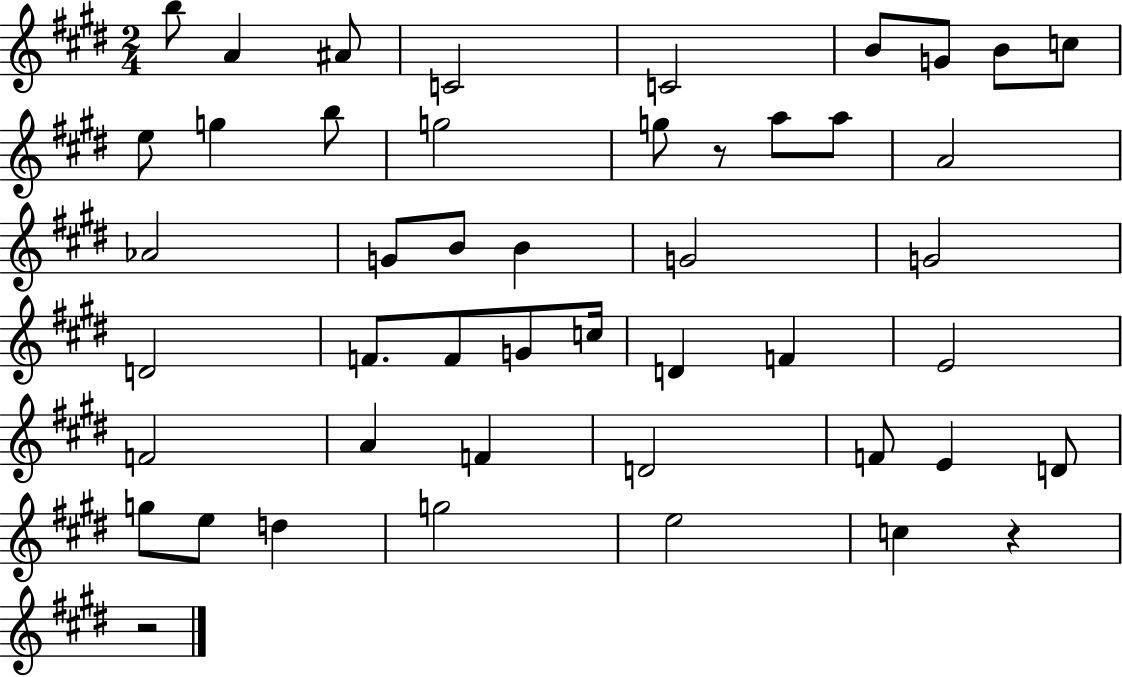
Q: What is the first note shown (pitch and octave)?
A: B5